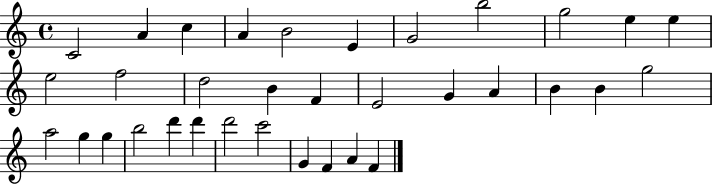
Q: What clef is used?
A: treble